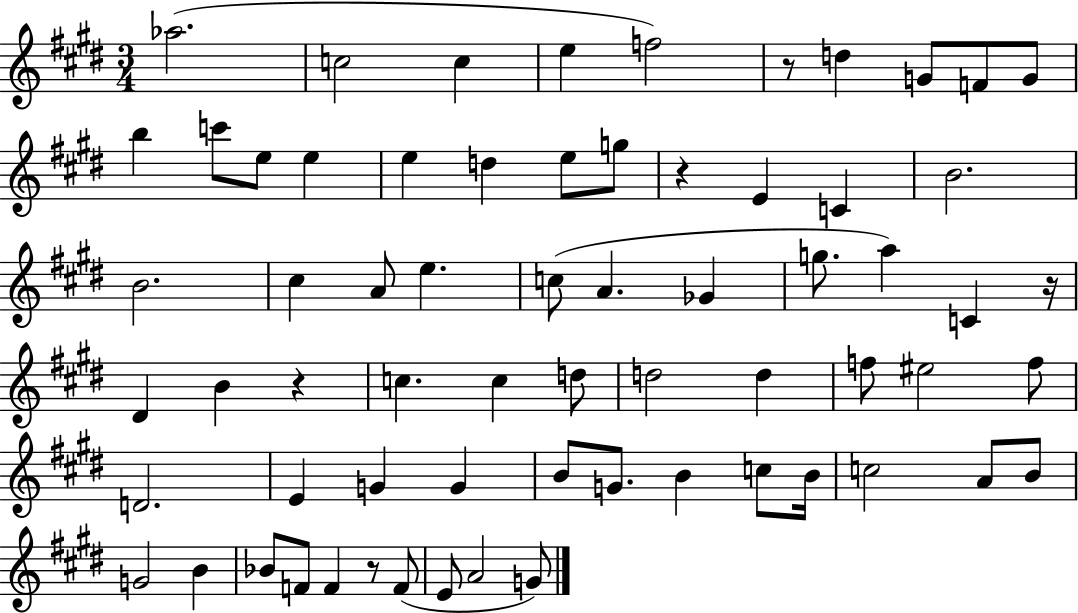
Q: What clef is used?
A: treble